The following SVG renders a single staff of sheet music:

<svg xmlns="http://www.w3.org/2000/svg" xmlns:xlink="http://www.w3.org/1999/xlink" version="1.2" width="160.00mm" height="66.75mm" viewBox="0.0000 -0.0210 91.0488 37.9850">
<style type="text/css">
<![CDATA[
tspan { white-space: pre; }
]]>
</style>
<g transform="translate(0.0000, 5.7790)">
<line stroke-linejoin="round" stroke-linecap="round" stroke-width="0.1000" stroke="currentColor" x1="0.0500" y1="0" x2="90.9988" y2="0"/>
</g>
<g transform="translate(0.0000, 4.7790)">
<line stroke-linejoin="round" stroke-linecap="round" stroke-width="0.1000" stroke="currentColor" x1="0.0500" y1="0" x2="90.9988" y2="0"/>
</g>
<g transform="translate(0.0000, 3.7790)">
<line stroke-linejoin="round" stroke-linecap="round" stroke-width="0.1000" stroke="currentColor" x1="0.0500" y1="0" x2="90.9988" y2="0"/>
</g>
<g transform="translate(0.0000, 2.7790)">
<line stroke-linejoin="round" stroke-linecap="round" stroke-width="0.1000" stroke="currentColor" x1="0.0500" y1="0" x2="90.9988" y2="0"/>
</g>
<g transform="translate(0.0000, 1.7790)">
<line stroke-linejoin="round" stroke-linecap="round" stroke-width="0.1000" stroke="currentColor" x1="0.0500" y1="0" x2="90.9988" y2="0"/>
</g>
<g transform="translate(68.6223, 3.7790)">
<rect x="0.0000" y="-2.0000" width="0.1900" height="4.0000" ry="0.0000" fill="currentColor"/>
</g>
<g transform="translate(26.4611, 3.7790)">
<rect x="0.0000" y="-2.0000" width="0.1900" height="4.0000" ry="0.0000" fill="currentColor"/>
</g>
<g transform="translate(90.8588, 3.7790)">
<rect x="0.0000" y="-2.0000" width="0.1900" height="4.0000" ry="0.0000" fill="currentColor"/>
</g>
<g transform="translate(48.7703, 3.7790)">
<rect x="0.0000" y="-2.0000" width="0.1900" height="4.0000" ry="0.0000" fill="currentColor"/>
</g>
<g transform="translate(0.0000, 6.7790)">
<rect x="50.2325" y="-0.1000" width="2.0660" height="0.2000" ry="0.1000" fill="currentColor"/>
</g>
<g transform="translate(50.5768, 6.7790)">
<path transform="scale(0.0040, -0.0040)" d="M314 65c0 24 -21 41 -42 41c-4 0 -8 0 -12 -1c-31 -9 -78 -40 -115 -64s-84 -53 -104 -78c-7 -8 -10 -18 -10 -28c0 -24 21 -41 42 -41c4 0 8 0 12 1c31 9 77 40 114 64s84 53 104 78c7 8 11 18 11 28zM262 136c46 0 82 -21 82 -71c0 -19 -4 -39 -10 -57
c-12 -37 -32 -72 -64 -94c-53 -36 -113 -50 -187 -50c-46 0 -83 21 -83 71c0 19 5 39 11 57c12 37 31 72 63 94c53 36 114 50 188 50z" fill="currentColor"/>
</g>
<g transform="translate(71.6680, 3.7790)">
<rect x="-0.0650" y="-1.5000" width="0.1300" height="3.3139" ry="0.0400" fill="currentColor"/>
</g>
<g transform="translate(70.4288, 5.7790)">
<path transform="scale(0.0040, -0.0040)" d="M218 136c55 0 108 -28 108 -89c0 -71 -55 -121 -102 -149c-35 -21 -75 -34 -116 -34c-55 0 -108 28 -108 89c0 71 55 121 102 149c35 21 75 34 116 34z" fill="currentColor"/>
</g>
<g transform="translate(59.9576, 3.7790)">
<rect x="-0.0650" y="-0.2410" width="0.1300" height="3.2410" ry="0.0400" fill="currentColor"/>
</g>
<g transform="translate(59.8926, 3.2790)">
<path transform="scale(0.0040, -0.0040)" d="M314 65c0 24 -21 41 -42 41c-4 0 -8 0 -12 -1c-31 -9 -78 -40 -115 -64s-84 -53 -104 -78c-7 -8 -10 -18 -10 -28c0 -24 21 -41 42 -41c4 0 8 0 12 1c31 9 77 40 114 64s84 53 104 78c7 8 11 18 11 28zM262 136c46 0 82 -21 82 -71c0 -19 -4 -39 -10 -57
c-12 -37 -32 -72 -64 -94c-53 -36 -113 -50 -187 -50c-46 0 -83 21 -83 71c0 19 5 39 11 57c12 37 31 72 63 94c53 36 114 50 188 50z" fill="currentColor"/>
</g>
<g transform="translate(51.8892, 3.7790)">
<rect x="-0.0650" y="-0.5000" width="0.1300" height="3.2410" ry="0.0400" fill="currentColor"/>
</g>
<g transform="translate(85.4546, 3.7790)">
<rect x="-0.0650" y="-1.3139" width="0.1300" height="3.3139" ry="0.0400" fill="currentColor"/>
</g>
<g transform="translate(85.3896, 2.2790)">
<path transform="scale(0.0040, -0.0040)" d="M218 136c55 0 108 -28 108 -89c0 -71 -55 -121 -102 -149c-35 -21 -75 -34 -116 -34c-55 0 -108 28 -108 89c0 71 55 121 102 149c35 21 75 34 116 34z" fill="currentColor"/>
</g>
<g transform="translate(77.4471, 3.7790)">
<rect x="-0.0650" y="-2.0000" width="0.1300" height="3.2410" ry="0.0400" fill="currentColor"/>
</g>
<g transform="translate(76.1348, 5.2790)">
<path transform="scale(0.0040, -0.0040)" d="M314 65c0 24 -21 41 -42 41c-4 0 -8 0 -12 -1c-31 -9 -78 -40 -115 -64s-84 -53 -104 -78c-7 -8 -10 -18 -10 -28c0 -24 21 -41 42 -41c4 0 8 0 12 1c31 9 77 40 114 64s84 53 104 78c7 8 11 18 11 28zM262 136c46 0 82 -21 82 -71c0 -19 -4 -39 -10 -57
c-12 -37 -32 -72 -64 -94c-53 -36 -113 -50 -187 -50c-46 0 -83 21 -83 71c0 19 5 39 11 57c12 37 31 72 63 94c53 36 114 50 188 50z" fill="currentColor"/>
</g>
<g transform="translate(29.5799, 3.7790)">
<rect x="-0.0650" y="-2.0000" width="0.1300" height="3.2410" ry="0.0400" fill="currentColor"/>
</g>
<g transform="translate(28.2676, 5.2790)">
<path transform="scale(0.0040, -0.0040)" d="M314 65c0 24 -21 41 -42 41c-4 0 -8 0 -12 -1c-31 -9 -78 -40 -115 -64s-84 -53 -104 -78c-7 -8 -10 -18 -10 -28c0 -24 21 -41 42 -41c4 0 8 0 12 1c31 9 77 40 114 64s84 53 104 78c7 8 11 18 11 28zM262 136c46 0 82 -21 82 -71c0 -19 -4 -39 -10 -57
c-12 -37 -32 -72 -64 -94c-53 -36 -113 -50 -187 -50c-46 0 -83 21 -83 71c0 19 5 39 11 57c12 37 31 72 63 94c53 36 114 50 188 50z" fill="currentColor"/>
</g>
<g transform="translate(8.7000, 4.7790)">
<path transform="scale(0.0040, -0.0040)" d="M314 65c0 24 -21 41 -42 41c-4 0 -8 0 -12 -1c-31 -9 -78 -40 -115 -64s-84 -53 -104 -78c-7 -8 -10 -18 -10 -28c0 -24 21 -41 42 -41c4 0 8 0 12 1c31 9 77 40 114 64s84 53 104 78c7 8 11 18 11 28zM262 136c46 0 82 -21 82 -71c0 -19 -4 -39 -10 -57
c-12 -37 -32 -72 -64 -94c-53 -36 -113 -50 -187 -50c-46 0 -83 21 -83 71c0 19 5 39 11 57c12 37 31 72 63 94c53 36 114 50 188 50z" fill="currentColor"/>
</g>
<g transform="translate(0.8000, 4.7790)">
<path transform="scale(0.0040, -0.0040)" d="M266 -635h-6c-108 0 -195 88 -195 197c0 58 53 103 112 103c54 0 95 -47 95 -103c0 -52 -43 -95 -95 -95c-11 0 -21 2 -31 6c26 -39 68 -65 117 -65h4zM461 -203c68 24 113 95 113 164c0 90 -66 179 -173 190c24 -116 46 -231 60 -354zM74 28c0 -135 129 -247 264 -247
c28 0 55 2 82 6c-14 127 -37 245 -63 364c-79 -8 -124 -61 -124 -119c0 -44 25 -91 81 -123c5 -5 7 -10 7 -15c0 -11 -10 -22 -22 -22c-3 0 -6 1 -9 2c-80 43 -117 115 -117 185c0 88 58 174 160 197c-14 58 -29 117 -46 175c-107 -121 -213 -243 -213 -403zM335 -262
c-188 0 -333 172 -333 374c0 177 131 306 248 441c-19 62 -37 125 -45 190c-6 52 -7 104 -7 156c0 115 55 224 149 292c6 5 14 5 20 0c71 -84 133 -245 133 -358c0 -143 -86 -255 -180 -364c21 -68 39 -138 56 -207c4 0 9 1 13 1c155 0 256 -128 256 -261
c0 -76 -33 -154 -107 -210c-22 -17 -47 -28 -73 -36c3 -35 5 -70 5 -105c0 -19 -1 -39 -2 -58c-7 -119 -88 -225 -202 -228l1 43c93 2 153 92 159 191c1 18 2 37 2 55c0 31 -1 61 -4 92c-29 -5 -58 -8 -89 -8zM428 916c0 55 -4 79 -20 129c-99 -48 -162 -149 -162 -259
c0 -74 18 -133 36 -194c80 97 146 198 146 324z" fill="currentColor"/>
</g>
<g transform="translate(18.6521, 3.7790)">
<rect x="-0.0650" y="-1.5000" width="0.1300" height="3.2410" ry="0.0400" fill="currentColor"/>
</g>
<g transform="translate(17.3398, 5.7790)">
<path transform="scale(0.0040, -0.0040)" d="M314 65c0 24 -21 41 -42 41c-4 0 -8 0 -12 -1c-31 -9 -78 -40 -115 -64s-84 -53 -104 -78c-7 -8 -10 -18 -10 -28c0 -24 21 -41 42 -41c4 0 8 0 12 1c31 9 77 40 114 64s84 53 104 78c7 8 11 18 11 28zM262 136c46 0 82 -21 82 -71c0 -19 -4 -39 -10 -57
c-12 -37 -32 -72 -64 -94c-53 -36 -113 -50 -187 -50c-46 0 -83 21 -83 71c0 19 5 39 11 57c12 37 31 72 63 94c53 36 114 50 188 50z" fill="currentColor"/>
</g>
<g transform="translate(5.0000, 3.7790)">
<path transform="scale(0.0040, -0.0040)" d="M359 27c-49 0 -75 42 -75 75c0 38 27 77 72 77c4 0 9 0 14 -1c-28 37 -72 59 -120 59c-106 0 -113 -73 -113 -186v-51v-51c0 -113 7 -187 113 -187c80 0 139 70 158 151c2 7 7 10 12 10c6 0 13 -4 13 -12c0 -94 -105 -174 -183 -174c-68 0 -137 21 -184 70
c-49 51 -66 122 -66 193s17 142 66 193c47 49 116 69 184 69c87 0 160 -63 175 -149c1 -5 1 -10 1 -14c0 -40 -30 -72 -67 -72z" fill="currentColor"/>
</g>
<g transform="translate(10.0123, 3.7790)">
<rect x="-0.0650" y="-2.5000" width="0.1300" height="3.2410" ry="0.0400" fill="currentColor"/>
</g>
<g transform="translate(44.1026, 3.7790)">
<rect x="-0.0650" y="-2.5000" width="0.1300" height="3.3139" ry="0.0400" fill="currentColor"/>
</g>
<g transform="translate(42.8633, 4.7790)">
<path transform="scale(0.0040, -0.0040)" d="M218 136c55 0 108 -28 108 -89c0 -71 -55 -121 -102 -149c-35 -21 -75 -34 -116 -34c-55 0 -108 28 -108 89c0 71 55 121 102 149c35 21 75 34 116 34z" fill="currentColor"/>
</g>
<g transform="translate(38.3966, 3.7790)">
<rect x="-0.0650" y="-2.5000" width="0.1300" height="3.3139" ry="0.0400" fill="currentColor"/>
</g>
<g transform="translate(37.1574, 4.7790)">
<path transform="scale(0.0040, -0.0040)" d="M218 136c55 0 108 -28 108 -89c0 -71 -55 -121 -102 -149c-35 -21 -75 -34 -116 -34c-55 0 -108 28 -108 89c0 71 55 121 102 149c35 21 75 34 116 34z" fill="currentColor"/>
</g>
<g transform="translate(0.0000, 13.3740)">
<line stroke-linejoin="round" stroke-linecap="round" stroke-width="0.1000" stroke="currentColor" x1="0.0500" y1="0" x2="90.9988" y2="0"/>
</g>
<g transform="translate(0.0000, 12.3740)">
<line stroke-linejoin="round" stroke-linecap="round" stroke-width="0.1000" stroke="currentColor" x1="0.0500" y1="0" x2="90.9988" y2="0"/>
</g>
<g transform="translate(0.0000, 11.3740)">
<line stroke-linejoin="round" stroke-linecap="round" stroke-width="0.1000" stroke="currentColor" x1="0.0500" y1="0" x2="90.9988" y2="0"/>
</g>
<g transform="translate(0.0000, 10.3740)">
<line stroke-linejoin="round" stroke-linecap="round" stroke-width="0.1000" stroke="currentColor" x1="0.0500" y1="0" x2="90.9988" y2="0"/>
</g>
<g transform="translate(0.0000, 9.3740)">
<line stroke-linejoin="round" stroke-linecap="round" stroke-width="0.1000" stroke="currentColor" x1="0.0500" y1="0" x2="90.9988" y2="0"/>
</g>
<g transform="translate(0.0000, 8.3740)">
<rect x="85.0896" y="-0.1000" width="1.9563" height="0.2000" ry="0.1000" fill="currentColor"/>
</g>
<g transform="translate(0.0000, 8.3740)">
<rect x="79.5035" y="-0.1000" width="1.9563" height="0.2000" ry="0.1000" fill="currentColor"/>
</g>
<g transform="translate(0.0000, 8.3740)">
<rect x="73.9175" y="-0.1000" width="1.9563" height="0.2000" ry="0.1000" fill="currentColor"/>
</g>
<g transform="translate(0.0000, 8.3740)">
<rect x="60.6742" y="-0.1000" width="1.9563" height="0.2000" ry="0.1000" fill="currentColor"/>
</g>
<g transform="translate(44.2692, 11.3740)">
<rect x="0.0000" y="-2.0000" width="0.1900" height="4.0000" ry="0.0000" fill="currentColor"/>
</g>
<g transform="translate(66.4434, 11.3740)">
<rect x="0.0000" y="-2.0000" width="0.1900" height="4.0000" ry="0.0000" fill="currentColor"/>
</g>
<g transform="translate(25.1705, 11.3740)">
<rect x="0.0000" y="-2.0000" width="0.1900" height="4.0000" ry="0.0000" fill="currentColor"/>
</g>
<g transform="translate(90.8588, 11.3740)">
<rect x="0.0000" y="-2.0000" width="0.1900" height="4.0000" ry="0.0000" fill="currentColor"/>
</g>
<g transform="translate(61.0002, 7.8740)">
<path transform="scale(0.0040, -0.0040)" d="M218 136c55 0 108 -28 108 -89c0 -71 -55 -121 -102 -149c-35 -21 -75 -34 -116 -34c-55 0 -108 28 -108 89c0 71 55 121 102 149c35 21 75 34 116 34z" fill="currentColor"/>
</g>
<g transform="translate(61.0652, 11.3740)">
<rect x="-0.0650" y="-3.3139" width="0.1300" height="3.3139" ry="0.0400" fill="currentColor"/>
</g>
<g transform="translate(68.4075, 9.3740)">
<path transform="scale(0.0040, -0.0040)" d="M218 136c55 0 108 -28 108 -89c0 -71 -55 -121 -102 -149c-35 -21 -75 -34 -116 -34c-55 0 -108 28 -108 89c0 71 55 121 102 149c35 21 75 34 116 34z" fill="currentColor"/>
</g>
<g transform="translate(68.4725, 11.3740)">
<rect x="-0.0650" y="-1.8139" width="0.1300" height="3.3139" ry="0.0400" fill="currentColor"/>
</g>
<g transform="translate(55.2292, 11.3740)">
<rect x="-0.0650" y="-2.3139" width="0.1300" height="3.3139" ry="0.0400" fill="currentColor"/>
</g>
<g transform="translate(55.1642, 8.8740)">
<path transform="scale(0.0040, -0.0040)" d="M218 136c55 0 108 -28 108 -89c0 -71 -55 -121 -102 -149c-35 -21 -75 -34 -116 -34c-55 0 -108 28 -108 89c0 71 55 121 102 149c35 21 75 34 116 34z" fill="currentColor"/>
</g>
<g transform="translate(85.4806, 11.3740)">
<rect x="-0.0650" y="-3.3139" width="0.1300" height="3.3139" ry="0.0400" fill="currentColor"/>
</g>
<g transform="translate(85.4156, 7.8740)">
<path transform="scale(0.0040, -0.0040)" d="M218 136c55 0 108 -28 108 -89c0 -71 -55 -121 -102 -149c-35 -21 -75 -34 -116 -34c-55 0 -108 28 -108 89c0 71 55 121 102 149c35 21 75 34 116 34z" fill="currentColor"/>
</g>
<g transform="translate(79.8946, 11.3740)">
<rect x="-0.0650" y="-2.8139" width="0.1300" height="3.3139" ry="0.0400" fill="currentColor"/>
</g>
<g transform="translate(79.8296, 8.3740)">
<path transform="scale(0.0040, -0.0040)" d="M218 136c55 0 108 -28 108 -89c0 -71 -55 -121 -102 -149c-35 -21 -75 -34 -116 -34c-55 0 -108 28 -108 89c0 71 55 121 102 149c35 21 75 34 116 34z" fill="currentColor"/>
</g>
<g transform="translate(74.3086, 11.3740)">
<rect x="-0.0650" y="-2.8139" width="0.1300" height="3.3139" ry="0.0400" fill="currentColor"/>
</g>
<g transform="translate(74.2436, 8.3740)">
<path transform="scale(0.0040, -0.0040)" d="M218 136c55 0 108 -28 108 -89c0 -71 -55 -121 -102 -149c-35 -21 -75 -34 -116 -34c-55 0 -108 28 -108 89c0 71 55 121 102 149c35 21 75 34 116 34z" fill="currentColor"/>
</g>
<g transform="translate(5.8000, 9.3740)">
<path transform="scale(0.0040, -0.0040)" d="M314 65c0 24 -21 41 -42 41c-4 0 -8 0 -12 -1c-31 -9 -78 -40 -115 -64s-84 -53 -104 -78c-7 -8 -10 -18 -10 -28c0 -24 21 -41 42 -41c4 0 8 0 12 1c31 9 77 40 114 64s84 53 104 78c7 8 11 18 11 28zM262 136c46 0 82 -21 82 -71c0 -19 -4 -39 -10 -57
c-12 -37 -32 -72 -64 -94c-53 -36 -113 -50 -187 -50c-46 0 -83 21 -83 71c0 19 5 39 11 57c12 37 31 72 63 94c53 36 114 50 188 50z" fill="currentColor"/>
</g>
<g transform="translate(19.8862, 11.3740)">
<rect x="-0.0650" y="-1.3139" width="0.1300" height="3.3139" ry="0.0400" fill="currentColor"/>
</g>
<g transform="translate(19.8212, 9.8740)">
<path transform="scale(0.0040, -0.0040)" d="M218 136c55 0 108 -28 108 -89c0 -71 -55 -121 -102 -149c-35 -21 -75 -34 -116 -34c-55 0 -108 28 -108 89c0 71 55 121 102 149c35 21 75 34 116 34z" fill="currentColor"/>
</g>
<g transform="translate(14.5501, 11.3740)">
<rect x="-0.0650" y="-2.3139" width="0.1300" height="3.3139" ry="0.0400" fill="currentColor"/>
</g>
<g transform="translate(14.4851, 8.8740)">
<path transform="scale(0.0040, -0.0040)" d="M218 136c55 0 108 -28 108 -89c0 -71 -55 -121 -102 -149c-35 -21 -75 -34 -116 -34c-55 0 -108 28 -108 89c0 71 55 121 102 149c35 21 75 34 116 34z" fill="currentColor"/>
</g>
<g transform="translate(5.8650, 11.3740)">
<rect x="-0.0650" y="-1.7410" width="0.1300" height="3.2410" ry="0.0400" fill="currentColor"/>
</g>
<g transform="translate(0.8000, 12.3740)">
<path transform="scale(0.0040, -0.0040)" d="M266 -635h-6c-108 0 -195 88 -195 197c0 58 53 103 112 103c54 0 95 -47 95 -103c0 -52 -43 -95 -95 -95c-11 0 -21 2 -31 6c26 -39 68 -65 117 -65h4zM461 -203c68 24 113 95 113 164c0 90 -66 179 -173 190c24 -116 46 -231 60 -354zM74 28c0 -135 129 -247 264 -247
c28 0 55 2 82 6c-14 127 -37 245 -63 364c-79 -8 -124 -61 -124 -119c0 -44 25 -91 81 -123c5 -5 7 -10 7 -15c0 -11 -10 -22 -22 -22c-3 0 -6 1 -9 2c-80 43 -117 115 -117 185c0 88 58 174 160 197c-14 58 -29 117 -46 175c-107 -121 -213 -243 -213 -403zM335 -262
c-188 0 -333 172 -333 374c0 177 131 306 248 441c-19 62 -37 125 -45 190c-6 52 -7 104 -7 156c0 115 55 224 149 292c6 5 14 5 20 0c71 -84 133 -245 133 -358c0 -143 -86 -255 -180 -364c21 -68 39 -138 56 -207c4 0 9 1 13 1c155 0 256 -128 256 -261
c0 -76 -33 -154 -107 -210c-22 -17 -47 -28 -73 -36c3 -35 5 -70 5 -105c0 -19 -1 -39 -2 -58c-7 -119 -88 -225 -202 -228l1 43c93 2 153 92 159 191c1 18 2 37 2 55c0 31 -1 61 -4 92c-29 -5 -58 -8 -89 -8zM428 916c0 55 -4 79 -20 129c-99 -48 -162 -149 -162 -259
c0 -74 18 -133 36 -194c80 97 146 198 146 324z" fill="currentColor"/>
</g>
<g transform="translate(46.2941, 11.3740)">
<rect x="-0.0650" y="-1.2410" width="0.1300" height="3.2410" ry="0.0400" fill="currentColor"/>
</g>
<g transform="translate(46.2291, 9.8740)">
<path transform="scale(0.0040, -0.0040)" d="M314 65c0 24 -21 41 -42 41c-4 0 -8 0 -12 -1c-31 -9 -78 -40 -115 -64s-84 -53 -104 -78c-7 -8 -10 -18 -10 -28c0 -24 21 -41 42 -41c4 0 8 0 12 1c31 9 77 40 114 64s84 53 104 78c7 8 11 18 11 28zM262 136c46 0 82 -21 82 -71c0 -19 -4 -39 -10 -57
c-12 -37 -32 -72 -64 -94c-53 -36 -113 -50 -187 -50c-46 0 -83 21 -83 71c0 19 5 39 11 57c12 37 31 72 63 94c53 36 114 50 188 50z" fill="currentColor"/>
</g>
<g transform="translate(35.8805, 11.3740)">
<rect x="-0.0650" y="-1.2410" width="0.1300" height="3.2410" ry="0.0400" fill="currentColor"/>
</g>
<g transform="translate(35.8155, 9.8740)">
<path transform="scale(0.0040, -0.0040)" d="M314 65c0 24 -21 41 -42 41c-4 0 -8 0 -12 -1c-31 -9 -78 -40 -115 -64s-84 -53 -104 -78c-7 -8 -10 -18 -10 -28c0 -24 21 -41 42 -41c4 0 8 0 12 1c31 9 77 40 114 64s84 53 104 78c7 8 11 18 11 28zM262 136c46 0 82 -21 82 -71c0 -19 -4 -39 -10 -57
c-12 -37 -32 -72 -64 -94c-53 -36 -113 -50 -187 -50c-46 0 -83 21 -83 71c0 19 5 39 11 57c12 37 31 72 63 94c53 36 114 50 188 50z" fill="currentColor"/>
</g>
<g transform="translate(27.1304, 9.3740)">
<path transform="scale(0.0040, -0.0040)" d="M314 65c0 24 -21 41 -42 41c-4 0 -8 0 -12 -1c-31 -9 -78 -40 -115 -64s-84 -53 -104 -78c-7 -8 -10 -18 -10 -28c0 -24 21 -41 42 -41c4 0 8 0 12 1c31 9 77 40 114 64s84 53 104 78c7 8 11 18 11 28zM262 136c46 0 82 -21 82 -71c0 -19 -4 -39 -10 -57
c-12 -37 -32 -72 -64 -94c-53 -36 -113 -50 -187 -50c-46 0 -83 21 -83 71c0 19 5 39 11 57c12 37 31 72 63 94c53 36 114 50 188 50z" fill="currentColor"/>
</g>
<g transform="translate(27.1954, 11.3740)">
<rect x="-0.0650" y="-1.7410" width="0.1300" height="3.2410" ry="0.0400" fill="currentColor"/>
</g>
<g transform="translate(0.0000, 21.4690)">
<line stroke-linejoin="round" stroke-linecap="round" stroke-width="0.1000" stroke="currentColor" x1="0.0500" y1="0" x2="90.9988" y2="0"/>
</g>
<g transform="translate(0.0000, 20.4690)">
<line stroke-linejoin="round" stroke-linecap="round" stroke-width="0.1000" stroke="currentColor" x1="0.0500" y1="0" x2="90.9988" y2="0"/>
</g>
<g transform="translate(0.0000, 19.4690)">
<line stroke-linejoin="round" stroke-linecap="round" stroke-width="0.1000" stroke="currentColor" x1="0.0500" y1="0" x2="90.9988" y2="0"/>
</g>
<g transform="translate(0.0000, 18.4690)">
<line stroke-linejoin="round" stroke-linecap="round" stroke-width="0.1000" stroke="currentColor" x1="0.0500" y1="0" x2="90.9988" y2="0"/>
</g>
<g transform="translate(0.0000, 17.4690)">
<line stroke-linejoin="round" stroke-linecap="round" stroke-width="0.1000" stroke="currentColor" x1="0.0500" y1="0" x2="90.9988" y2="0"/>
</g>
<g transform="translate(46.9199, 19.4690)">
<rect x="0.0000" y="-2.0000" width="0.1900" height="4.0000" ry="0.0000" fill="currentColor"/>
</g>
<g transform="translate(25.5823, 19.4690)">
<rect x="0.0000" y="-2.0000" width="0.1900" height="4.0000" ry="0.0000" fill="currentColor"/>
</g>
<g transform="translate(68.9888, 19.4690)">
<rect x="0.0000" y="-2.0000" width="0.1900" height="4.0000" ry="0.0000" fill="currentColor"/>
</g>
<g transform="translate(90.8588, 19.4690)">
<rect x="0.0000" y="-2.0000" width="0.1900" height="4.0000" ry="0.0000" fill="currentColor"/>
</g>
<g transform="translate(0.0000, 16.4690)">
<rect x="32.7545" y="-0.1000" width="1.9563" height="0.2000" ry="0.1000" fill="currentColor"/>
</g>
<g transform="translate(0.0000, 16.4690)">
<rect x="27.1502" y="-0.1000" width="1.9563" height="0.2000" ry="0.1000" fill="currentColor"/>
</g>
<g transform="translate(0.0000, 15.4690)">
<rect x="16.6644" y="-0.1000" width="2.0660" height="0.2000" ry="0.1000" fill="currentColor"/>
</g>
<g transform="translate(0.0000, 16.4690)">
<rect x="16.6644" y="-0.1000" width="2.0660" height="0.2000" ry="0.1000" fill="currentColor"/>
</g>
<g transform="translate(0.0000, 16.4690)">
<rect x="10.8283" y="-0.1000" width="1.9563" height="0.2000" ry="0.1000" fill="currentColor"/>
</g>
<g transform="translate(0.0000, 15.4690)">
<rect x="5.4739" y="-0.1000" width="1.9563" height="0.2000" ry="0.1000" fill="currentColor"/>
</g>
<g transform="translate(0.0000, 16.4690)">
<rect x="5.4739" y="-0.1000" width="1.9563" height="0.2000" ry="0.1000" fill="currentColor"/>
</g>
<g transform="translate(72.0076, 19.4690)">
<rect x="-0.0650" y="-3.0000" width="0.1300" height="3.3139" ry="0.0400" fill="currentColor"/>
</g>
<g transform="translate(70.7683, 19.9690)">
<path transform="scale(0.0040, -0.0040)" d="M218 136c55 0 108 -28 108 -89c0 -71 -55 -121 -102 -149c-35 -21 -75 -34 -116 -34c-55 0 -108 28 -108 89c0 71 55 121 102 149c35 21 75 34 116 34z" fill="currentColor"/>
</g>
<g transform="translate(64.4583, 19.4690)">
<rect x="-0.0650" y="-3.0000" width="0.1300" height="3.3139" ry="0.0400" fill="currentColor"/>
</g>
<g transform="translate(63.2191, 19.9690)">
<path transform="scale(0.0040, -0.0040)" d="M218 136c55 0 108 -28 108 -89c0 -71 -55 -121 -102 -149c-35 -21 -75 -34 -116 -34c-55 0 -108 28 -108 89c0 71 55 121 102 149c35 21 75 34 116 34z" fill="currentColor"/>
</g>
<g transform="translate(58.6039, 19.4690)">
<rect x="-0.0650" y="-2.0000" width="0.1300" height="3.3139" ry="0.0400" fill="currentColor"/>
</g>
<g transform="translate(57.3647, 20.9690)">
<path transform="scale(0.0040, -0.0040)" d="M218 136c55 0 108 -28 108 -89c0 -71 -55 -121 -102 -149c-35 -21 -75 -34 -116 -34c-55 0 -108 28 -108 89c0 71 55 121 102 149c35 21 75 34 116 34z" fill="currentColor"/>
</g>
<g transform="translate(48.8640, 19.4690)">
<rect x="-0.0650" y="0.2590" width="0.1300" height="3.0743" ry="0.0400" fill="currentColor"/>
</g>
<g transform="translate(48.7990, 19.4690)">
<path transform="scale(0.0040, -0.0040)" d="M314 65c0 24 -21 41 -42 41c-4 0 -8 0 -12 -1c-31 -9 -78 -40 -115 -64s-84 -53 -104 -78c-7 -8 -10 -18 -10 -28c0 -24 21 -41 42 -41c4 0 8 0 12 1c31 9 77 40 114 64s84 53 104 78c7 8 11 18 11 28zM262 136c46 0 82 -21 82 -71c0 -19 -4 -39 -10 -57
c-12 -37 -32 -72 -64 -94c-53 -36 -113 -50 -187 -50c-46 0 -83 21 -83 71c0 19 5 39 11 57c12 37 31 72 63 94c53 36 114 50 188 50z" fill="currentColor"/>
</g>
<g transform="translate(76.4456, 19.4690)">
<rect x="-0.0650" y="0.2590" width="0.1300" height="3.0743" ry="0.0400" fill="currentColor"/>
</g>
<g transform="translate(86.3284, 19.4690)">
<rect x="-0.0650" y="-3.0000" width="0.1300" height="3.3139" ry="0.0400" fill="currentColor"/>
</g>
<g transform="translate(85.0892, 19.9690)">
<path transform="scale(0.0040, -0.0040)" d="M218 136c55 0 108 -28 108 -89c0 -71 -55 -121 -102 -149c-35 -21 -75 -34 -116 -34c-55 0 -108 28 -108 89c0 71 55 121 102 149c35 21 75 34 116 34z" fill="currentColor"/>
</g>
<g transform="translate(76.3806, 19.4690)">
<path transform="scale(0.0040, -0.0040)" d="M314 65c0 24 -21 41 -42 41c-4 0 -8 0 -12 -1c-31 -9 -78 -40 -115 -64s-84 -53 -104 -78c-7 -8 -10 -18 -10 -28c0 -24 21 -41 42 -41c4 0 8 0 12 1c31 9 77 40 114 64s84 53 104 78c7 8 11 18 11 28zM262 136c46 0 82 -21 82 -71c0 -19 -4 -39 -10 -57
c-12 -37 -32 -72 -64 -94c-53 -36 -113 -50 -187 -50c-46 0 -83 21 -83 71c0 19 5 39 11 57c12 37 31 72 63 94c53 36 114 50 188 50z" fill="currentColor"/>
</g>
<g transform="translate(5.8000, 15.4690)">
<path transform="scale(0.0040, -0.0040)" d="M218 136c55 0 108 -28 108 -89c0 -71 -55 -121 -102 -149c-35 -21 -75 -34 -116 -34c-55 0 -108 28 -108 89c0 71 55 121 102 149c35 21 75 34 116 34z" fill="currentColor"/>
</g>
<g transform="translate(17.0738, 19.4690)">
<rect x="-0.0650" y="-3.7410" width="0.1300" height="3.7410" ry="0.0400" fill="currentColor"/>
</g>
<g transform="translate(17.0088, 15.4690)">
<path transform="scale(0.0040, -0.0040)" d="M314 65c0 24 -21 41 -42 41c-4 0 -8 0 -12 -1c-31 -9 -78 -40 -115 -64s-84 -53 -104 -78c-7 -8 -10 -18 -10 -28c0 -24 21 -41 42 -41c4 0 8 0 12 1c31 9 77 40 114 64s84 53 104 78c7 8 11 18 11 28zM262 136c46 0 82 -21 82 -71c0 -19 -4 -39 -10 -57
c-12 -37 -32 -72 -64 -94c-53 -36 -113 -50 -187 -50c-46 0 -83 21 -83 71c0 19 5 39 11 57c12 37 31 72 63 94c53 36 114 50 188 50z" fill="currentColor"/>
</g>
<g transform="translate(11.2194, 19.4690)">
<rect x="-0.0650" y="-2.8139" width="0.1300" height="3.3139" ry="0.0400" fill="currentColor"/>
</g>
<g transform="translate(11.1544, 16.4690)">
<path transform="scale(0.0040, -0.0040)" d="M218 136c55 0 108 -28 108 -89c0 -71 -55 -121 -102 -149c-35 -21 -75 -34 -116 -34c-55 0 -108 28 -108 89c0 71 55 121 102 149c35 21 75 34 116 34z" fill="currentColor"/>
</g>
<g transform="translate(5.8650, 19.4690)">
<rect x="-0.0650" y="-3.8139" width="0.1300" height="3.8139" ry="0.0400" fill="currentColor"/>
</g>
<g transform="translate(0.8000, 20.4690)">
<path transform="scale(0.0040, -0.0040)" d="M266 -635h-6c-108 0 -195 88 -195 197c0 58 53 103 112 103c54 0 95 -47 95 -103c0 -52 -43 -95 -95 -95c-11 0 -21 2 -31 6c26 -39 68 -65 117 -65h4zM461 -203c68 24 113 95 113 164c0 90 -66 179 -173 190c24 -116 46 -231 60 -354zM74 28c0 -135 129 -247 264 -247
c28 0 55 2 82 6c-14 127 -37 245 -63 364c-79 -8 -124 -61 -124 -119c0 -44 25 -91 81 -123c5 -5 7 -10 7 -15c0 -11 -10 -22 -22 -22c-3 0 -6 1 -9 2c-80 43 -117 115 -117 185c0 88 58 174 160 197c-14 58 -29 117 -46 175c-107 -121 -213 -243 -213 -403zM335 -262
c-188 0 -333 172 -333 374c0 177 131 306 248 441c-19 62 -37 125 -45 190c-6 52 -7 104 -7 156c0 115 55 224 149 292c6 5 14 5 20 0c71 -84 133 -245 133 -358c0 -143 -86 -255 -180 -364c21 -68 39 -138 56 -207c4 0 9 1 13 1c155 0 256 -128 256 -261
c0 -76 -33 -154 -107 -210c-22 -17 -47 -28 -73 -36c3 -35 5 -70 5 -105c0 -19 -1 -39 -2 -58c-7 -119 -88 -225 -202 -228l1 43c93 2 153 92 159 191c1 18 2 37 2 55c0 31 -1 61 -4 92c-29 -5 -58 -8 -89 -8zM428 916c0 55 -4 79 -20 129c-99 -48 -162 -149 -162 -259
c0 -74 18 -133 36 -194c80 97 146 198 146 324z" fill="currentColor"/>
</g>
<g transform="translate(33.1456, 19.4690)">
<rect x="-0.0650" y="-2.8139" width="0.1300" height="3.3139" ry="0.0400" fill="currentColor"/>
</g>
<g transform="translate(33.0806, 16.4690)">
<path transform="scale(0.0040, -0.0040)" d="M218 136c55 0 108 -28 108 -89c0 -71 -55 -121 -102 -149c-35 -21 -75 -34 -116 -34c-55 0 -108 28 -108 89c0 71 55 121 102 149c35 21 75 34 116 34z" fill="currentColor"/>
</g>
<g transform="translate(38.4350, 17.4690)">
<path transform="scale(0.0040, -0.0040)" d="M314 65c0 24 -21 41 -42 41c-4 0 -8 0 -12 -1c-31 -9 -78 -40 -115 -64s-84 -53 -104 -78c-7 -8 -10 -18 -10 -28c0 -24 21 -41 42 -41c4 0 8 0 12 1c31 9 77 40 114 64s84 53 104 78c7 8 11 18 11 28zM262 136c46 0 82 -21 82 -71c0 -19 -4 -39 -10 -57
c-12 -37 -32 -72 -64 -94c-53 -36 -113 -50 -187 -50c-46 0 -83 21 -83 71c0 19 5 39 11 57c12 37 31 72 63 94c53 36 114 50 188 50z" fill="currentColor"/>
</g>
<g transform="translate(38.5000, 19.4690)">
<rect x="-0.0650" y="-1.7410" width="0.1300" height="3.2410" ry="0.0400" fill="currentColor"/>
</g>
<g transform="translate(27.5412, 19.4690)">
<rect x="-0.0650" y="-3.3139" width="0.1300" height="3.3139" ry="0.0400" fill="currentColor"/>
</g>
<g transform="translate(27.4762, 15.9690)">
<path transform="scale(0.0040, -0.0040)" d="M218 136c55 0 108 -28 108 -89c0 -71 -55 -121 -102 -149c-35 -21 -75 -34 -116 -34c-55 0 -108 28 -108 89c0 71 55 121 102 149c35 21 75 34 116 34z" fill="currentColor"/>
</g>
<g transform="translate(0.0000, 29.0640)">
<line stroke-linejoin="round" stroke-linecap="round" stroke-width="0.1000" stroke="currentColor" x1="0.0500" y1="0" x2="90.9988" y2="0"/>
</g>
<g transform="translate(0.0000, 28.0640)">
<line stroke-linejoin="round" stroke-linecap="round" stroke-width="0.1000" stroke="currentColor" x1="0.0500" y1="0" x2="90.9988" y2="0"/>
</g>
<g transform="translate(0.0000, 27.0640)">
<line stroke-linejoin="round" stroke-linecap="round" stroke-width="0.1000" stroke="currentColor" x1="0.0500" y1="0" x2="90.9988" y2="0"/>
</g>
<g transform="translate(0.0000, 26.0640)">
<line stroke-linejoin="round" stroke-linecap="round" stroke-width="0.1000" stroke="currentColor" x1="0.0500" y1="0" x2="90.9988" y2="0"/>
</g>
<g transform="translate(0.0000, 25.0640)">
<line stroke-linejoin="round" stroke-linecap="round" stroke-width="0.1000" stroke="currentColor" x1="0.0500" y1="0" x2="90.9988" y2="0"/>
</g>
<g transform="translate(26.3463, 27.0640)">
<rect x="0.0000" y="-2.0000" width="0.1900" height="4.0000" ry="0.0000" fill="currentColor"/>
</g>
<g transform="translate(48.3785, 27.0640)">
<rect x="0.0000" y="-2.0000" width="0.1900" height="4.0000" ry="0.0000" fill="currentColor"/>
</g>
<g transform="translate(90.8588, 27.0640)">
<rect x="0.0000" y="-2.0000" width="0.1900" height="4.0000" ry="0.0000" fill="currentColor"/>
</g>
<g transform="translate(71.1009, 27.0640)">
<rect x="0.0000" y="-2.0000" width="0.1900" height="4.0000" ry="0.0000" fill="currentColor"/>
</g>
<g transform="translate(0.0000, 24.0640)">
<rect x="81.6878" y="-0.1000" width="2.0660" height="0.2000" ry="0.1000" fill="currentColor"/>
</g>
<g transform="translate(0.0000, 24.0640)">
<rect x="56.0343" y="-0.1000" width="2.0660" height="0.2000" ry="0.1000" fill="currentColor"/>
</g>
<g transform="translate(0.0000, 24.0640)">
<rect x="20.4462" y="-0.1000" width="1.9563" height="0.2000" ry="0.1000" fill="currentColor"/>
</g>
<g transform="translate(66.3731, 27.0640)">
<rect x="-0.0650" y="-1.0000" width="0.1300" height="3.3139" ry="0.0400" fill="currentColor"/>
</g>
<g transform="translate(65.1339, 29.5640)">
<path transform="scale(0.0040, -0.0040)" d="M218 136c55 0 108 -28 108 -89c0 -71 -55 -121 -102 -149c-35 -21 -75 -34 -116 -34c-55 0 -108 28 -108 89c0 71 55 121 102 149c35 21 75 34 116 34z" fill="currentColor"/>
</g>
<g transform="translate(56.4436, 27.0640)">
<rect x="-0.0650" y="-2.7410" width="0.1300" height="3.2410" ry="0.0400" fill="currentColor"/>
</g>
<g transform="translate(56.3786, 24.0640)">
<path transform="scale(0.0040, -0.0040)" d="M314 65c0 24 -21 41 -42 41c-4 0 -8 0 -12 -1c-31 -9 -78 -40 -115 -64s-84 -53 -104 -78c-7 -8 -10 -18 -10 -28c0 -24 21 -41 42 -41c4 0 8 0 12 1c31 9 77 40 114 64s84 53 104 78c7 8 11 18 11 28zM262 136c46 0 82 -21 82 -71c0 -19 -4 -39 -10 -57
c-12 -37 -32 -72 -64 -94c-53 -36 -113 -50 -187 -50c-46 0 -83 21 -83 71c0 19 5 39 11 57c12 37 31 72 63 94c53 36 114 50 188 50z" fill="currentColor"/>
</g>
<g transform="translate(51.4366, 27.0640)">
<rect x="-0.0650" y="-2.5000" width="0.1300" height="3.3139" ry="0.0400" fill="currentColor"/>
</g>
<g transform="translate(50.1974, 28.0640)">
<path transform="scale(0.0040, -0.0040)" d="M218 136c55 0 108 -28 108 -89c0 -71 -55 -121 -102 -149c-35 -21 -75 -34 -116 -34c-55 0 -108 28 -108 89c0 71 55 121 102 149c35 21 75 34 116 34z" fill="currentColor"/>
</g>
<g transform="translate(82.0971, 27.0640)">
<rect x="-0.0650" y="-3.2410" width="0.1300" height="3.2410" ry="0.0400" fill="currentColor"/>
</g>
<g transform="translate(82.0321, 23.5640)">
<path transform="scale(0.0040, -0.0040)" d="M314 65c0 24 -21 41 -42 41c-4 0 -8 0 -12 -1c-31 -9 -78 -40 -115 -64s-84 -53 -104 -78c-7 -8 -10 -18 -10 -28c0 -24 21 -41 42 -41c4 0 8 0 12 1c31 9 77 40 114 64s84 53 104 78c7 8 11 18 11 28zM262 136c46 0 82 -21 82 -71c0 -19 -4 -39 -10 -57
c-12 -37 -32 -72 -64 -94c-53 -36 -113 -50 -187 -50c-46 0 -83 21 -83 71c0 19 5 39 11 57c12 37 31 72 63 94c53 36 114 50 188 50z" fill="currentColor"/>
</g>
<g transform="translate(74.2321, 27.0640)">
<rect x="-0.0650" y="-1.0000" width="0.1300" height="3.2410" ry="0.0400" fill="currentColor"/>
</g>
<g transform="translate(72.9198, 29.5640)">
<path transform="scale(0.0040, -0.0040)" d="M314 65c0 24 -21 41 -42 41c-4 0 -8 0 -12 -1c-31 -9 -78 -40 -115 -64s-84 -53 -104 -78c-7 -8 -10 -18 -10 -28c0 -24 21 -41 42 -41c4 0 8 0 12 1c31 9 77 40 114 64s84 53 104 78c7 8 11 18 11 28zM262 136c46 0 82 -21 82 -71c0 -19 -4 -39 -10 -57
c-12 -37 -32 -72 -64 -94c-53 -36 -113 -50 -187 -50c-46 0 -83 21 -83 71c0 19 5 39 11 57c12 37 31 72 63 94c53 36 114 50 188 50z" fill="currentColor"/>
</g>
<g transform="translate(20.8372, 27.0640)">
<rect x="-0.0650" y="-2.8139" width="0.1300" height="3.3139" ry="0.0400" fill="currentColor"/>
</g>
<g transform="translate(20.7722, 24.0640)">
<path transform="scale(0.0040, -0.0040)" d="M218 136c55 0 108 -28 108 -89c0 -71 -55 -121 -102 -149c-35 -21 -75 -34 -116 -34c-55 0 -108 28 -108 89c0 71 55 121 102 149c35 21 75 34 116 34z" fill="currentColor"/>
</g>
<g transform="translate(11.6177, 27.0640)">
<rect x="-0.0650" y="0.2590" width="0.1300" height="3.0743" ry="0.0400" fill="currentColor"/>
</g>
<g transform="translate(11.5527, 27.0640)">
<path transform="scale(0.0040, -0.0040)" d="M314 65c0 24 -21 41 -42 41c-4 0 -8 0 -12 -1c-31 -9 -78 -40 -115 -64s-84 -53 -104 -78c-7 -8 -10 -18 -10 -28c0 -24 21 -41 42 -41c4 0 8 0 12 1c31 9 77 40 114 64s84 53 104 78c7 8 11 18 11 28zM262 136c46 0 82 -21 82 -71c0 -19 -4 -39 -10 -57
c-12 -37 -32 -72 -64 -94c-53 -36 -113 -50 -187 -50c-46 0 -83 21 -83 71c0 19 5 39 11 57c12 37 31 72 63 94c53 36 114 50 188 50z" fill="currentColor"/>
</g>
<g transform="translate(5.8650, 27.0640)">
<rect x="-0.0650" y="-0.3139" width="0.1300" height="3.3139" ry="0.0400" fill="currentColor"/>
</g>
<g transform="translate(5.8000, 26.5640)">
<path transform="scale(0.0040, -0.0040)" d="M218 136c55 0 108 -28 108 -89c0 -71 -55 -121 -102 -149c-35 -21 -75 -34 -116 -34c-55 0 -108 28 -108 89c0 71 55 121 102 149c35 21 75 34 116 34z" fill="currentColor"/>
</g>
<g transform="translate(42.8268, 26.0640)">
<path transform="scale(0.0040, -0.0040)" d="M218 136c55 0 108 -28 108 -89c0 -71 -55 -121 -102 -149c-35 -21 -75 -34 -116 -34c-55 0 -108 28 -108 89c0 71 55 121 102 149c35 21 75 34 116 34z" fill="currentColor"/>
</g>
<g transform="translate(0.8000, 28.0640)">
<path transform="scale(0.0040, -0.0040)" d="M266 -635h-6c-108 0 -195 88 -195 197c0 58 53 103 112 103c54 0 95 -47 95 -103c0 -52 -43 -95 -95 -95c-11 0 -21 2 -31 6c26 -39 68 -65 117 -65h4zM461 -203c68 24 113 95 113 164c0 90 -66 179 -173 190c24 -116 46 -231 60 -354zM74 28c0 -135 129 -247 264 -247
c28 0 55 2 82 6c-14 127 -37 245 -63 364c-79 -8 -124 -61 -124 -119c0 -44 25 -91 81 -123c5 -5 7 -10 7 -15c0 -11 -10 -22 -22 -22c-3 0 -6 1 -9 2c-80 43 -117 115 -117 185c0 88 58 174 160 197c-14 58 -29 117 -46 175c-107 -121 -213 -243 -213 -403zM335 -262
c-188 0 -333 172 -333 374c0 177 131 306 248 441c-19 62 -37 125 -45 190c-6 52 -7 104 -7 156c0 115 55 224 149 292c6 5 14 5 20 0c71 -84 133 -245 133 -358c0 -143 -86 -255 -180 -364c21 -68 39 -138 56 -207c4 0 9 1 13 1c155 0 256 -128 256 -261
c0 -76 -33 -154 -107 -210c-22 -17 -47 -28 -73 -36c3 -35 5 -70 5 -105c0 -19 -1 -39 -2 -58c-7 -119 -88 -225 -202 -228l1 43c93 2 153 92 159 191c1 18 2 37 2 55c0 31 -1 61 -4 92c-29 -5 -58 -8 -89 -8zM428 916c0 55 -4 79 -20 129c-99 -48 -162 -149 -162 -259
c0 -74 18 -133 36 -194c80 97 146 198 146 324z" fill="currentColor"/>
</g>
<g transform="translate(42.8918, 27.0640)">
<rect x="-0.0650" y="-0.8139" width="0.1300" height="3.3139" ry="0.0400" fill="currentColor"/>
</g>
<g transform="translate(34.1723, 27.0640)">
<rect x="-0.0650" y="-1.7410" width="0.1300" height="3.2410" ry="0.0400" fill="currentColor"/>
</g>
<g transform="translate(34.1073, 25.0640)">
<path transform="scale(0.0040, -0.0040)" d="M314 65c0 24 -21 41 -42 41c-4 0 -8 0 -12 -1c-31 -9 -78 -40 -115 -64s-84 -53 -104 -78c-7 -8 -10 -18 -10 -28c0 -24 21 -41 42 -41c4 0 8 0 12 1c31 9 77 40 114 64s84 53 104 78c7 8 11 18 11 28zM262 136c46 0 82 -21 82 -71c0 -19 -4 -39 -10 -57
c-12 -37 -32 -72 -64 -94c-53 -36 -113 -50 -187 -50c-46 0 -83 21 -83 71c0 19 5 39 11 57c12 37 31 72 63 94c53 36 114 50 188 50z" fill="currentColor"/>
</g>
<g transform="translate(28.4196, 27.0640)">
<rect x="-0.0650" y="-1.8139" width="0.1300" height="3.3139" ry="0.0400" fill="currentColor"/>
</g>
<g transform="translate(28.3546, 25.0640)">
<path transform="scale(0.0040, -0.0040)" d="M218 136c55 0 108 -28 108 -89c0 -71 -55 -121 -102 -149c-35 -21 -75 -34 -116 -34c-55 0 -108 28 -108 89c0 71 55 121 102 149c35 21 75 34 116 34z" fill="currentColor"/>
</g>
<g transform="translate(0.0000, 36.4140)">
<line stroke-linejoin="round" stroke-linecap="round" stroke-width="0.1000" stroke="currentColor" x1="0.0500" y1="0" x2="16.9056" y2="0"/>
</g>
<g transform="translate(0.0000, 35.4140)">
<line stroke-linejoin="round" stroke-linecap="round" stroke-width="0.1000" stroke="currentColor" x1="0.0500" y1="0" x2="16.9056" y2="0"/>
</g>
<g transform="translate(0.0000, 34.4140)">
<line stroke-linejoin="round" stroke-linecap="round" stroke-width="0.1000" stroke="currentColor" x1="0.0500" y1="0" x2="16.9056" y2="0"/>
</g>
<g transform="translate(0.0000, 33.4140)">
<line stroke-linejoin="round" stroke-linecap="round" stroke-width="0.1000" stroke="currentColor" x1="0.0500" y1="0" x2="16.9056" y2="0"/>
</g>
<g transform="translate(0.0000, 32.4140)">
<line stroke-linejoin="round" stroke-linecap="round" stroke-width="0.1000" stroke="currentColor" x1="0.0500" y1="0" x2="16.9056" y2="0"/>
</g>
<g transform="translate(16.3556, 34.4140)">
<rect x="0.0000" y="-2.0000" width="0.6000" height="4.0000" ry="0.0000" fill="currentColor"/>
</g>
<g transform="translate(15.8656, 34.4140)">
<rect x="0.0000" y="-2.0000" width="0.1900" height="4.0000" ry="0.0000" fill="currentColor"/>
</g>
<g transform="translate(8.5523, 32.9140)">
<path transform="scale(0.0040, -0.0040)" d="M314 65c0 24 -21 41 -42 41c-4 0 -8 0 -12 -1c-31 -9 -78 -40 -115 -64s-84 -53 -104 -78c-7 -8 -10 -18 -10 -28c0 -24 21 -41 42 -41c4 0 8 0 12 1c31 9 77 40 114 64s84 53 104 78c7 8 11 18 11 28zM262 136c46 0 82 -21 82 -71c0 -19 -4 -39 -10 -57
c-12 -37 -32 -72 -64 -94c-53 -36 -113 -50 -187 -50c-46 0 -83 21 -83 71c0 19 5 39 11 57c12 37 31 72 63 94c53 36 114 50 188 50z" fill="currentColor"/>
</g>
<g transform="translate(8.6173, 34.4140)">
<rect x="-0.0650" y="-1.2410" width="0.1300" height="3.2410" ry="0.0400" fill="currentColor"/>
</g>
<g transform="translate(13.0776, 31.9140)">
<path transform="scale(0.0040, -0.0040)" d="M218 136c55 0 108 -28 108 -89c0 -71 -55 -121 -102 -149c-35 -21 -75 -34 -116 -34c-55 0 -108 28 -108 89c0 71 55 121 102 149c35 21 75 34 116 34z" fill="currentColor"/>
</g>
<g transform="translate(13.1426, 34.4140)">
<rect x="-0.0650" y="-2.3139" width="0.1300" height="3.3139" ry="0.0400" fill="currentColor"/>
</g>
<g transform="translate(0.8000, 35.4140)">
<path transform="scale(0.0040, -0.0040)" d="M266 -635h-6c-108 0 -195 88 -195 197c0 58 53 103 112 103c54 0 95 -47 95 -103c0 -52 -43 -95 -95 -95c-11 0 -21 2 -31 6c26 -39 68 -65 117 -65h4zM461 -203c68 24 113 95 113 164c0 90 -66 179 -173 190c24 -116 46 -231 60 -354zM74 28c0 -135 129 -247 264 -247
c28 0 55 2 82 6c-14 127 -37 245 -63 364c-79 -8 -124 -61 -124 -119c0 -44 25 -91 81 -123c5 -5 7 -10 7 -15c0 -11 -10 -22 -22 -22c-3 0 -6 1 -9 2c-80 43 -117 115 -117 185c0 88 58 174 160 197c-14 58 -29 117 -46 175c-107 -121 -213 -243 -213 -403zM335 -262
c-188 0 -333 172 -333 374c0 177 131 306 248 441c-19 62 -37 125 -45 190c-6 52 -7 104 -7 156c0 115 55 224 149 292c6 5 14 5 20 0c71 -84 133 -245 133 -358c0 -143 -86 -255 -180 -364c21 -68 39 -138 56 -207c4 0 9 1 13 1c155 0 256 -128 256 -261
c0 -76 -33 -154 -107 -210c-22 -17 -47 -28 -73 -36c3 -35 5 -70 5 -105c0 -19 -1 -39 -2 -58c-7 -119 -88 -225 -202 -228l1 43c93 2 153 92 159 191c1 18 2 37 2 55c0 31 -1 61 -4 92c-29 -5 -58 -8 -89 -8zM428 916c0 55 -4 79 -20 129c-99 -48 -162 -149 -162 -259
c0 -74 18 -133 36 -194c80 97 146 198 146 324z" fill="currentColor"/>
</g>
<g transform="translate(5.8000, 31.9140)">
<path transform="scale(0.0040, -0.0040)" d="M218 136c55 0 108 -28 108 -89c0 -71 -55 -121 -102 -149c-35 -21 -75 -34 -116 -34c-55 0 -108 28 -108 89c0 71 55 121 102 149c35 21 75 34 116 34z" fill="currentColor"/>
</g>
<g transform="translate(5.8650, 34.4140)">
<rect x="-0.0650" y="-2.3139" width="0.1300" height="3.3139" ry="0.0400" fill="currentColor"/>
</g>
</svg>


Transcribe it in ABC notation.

X:1
T:
M:C
L:1/8
K:C
G4 E4 | F4 G2 G2 | C4 c4 | E2 F4 e2 |
f4 g2 e2 | f4 e4 | e4 g2 b2 | f2 a2 a2 b2 |
c'2 a2 c'4 | b2 a2 f4 | B4 F2 A2 | A2 B4 A2 |
c2 B4 a2 | f2 f4 d2 | G2 a4 D2 | D4 b4 |
g2 e4 g2 |]